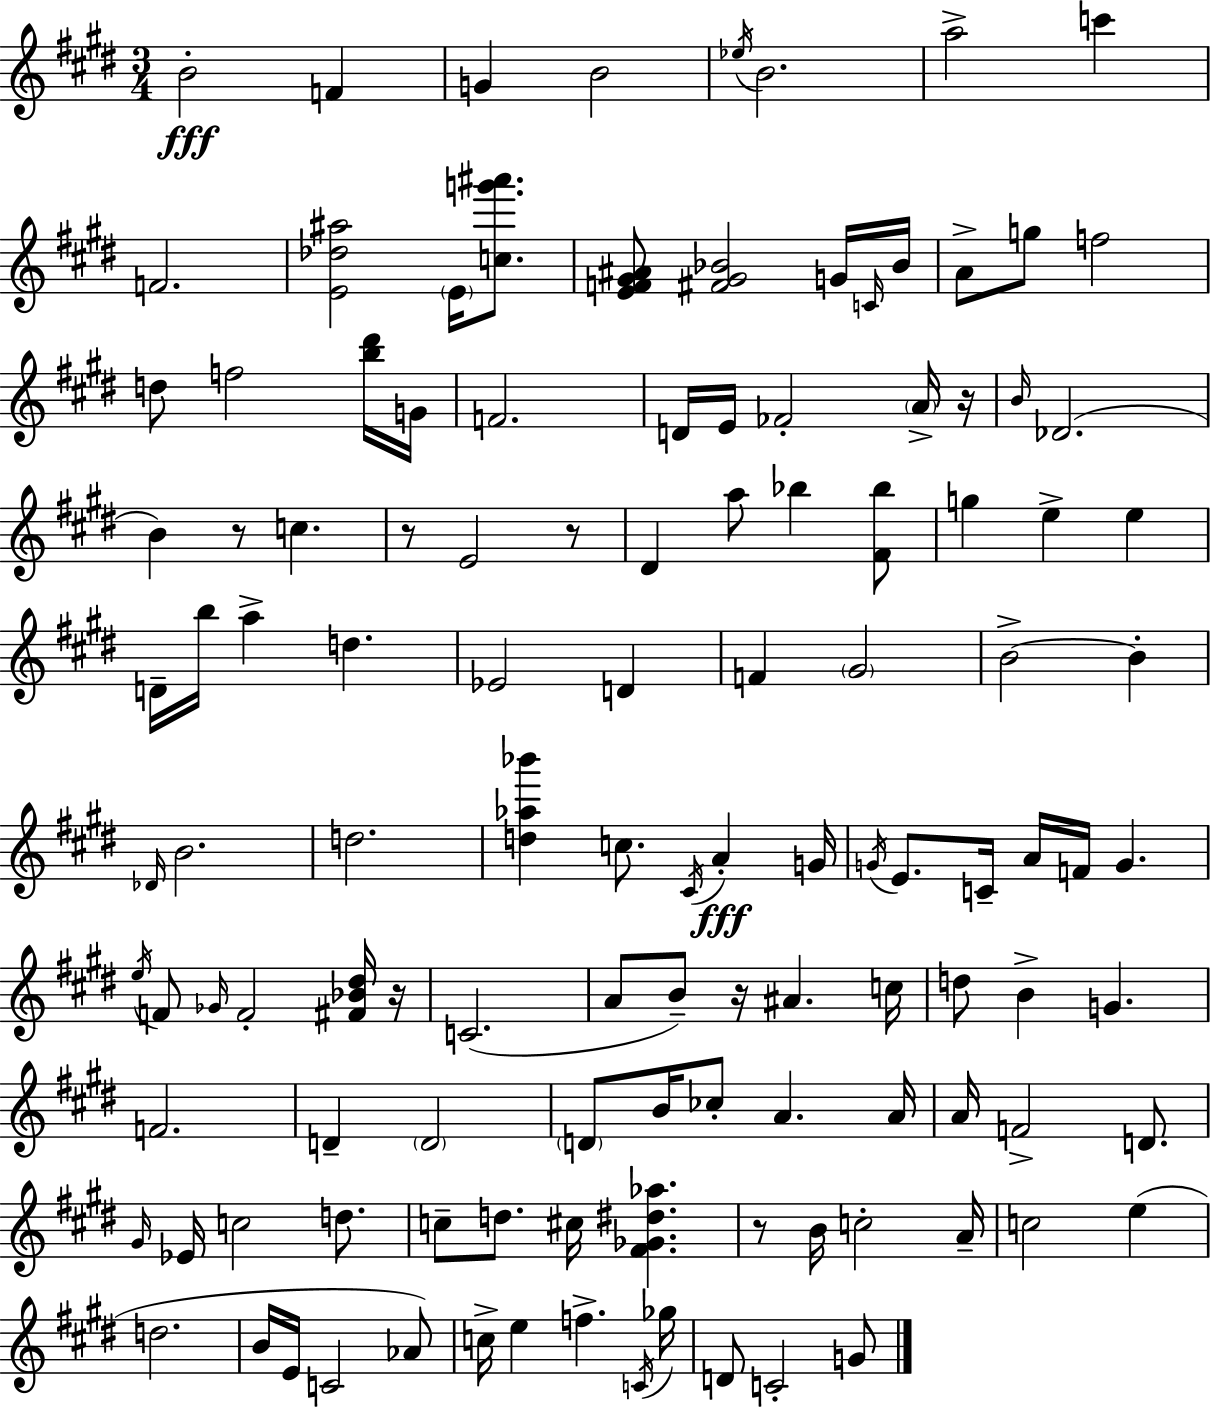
{
  \clef treble
  \numericTimeSignature
  \time 3/4
  \key e \major
  b'2-.\fff f'4 | g'4 b'2 | \acciaccatura { ees''16 } b'2. | a''2-> c'''4 | \break f'2. | <e' des'' ais''>2 \parenthesize e'16 <c'' g''' ais'''>8. | <e' f' gis' ais'>8 <fis' gis' bes'>2 g'16 \grace { c'16 } bes'16 | a'8-> g''8 f''2 | \break d''8 f''2 <b'' dis'''>16 g'16 | f'2. | d'16 e'16 fes'2-. \parenthesize a'16-> r16 | \grace { b'16 }( des'2. | \break b'4) r8 c''4. | r8 e'2 r8 | dis'4 a''8 bes''4 <fis' bes''>8 | g''4 e''4-> e''4 | \break d'16-- b''16 a''4-> d''4. | ees'2 d'4 | f'4 \parenthesize gis'2 | b'2->~ b'4-. | \break \grace { des'16 } b'2. | d''2. | <d'' aes'' bes'''>4 c''8. \acciaccatura { cis'16 } a'4-.\fff g'16 | \acciaccatura { g'16 } e'8. c'16-- a'16 f'16 g'4. | \break \acciaccatura { e''16 } f'8 \grace { ges'16 } f'2-. <fis' bes' dis''>16 r16 | c'2.( | a'8 b'8--) r16 ais'4. c''16 | d''8 b'4-> g'4. | \break f'2. | d'4-- \parenthesize d'2 | \parenthesize d'8 b'16 ces''8-. a'4. a'16 | a'16 f'2-> d'8. | \break \grace { gis'16 } ees'16 c''2 d''8. | c''8-- d''8. cis''16 <fis' ges' dis'' aes''>4. | r8 b'16 c''2-. a'16-- | c''2 e''4( | \break d''2. | b'16 e'16 c'2 aes'8) | c''16-> e''4 f''4.-> \acciaccatura { c'16 } ges''16 | d'8 c'2-. g'8 | \break \bar "|."
}